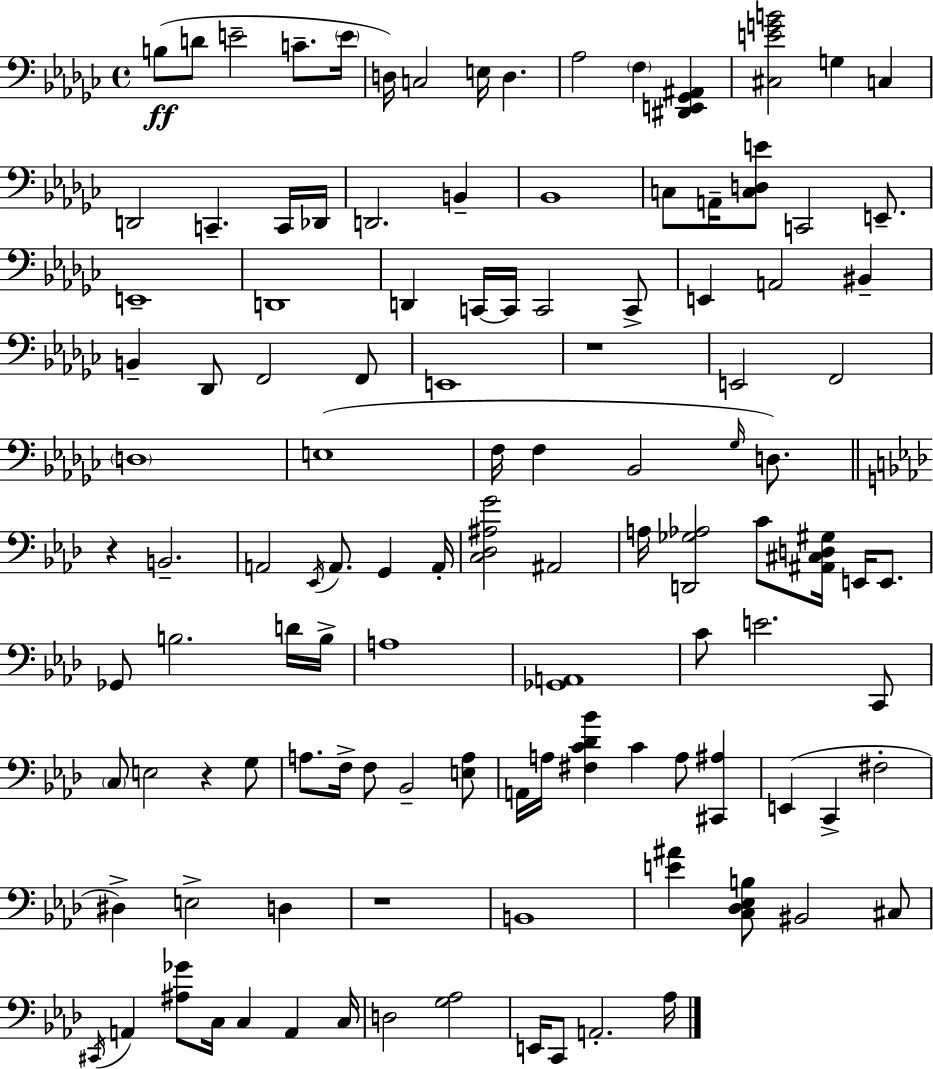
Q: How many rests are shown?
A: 4